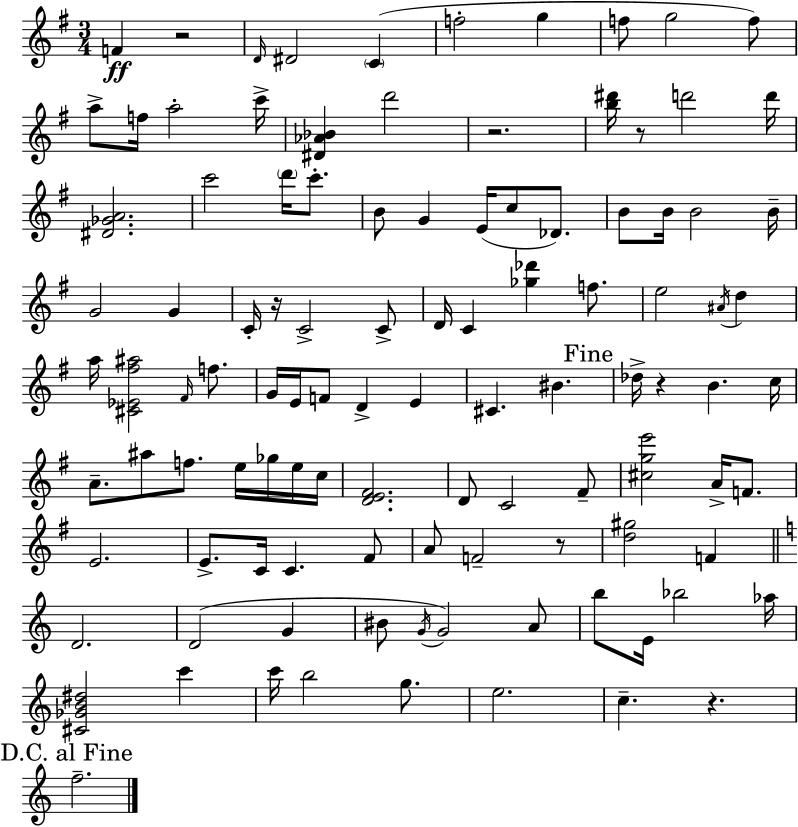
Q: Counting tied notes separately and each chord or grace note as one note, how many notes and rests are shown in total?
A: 106